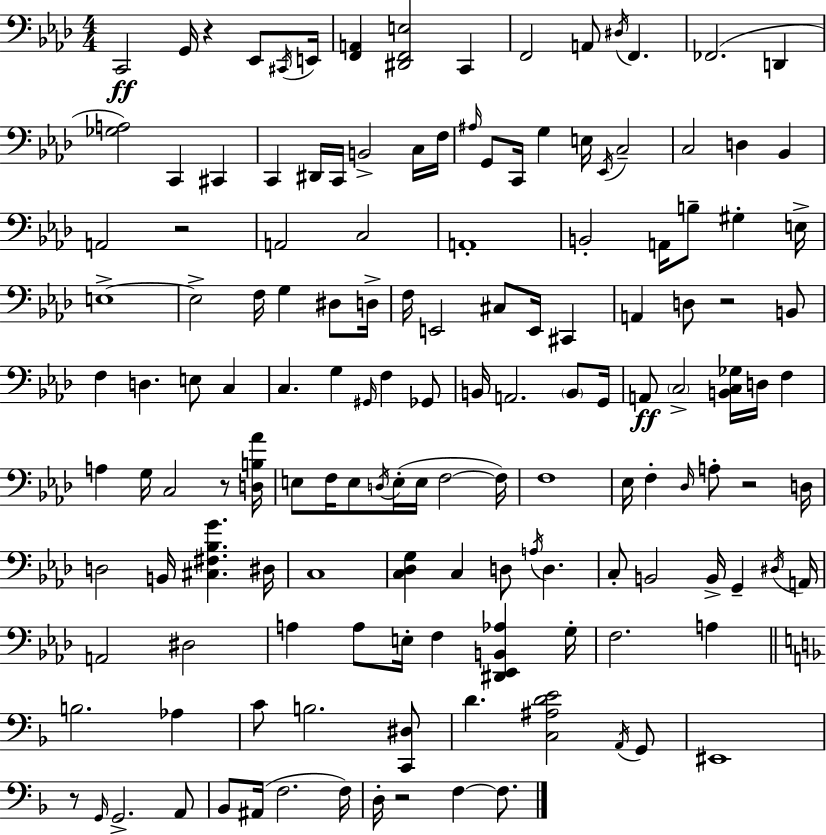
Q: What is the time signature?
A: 4/4